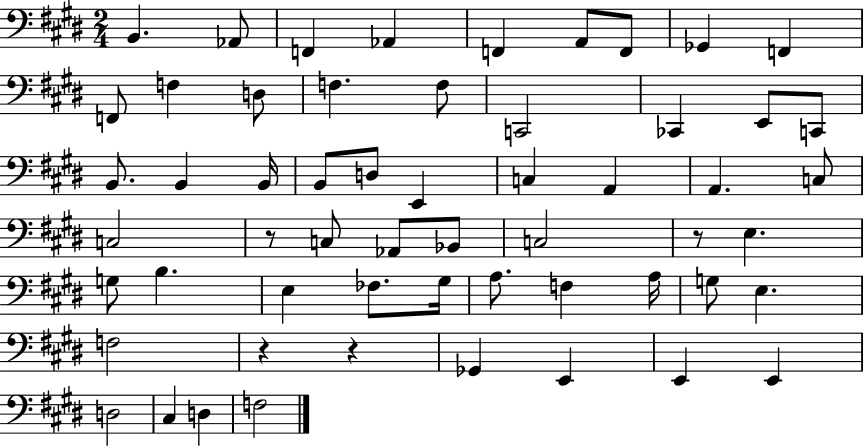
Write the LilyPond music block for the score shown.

{
  \clef bass
  \numericTimeSignature
  \time 2/4
  \key e \major
  b,4. aes,8 | f,4 aes,4 | f,4 a,8 f,8 | ges,4 f,4 | \break f,8 f4 d8 | f4. f8 | c,2 | ces,4 e,8 c,8 | \break b,8. b,4 b,16 | b,8 d8 e,4 | c4 a,4 | a,4. c8 | \break c2 | r8 c8 aes,8 bes,8 | c2 | r8 e4. | \break g8 b4. | e4 fes8. gis16 | a8. f4 a16 | g8 e4. | \break f2 | r4 r4 | ges,4 e,4 | e,4 e,4 | \break d2 | cis4 d4 | f2 | \bar "|."
}